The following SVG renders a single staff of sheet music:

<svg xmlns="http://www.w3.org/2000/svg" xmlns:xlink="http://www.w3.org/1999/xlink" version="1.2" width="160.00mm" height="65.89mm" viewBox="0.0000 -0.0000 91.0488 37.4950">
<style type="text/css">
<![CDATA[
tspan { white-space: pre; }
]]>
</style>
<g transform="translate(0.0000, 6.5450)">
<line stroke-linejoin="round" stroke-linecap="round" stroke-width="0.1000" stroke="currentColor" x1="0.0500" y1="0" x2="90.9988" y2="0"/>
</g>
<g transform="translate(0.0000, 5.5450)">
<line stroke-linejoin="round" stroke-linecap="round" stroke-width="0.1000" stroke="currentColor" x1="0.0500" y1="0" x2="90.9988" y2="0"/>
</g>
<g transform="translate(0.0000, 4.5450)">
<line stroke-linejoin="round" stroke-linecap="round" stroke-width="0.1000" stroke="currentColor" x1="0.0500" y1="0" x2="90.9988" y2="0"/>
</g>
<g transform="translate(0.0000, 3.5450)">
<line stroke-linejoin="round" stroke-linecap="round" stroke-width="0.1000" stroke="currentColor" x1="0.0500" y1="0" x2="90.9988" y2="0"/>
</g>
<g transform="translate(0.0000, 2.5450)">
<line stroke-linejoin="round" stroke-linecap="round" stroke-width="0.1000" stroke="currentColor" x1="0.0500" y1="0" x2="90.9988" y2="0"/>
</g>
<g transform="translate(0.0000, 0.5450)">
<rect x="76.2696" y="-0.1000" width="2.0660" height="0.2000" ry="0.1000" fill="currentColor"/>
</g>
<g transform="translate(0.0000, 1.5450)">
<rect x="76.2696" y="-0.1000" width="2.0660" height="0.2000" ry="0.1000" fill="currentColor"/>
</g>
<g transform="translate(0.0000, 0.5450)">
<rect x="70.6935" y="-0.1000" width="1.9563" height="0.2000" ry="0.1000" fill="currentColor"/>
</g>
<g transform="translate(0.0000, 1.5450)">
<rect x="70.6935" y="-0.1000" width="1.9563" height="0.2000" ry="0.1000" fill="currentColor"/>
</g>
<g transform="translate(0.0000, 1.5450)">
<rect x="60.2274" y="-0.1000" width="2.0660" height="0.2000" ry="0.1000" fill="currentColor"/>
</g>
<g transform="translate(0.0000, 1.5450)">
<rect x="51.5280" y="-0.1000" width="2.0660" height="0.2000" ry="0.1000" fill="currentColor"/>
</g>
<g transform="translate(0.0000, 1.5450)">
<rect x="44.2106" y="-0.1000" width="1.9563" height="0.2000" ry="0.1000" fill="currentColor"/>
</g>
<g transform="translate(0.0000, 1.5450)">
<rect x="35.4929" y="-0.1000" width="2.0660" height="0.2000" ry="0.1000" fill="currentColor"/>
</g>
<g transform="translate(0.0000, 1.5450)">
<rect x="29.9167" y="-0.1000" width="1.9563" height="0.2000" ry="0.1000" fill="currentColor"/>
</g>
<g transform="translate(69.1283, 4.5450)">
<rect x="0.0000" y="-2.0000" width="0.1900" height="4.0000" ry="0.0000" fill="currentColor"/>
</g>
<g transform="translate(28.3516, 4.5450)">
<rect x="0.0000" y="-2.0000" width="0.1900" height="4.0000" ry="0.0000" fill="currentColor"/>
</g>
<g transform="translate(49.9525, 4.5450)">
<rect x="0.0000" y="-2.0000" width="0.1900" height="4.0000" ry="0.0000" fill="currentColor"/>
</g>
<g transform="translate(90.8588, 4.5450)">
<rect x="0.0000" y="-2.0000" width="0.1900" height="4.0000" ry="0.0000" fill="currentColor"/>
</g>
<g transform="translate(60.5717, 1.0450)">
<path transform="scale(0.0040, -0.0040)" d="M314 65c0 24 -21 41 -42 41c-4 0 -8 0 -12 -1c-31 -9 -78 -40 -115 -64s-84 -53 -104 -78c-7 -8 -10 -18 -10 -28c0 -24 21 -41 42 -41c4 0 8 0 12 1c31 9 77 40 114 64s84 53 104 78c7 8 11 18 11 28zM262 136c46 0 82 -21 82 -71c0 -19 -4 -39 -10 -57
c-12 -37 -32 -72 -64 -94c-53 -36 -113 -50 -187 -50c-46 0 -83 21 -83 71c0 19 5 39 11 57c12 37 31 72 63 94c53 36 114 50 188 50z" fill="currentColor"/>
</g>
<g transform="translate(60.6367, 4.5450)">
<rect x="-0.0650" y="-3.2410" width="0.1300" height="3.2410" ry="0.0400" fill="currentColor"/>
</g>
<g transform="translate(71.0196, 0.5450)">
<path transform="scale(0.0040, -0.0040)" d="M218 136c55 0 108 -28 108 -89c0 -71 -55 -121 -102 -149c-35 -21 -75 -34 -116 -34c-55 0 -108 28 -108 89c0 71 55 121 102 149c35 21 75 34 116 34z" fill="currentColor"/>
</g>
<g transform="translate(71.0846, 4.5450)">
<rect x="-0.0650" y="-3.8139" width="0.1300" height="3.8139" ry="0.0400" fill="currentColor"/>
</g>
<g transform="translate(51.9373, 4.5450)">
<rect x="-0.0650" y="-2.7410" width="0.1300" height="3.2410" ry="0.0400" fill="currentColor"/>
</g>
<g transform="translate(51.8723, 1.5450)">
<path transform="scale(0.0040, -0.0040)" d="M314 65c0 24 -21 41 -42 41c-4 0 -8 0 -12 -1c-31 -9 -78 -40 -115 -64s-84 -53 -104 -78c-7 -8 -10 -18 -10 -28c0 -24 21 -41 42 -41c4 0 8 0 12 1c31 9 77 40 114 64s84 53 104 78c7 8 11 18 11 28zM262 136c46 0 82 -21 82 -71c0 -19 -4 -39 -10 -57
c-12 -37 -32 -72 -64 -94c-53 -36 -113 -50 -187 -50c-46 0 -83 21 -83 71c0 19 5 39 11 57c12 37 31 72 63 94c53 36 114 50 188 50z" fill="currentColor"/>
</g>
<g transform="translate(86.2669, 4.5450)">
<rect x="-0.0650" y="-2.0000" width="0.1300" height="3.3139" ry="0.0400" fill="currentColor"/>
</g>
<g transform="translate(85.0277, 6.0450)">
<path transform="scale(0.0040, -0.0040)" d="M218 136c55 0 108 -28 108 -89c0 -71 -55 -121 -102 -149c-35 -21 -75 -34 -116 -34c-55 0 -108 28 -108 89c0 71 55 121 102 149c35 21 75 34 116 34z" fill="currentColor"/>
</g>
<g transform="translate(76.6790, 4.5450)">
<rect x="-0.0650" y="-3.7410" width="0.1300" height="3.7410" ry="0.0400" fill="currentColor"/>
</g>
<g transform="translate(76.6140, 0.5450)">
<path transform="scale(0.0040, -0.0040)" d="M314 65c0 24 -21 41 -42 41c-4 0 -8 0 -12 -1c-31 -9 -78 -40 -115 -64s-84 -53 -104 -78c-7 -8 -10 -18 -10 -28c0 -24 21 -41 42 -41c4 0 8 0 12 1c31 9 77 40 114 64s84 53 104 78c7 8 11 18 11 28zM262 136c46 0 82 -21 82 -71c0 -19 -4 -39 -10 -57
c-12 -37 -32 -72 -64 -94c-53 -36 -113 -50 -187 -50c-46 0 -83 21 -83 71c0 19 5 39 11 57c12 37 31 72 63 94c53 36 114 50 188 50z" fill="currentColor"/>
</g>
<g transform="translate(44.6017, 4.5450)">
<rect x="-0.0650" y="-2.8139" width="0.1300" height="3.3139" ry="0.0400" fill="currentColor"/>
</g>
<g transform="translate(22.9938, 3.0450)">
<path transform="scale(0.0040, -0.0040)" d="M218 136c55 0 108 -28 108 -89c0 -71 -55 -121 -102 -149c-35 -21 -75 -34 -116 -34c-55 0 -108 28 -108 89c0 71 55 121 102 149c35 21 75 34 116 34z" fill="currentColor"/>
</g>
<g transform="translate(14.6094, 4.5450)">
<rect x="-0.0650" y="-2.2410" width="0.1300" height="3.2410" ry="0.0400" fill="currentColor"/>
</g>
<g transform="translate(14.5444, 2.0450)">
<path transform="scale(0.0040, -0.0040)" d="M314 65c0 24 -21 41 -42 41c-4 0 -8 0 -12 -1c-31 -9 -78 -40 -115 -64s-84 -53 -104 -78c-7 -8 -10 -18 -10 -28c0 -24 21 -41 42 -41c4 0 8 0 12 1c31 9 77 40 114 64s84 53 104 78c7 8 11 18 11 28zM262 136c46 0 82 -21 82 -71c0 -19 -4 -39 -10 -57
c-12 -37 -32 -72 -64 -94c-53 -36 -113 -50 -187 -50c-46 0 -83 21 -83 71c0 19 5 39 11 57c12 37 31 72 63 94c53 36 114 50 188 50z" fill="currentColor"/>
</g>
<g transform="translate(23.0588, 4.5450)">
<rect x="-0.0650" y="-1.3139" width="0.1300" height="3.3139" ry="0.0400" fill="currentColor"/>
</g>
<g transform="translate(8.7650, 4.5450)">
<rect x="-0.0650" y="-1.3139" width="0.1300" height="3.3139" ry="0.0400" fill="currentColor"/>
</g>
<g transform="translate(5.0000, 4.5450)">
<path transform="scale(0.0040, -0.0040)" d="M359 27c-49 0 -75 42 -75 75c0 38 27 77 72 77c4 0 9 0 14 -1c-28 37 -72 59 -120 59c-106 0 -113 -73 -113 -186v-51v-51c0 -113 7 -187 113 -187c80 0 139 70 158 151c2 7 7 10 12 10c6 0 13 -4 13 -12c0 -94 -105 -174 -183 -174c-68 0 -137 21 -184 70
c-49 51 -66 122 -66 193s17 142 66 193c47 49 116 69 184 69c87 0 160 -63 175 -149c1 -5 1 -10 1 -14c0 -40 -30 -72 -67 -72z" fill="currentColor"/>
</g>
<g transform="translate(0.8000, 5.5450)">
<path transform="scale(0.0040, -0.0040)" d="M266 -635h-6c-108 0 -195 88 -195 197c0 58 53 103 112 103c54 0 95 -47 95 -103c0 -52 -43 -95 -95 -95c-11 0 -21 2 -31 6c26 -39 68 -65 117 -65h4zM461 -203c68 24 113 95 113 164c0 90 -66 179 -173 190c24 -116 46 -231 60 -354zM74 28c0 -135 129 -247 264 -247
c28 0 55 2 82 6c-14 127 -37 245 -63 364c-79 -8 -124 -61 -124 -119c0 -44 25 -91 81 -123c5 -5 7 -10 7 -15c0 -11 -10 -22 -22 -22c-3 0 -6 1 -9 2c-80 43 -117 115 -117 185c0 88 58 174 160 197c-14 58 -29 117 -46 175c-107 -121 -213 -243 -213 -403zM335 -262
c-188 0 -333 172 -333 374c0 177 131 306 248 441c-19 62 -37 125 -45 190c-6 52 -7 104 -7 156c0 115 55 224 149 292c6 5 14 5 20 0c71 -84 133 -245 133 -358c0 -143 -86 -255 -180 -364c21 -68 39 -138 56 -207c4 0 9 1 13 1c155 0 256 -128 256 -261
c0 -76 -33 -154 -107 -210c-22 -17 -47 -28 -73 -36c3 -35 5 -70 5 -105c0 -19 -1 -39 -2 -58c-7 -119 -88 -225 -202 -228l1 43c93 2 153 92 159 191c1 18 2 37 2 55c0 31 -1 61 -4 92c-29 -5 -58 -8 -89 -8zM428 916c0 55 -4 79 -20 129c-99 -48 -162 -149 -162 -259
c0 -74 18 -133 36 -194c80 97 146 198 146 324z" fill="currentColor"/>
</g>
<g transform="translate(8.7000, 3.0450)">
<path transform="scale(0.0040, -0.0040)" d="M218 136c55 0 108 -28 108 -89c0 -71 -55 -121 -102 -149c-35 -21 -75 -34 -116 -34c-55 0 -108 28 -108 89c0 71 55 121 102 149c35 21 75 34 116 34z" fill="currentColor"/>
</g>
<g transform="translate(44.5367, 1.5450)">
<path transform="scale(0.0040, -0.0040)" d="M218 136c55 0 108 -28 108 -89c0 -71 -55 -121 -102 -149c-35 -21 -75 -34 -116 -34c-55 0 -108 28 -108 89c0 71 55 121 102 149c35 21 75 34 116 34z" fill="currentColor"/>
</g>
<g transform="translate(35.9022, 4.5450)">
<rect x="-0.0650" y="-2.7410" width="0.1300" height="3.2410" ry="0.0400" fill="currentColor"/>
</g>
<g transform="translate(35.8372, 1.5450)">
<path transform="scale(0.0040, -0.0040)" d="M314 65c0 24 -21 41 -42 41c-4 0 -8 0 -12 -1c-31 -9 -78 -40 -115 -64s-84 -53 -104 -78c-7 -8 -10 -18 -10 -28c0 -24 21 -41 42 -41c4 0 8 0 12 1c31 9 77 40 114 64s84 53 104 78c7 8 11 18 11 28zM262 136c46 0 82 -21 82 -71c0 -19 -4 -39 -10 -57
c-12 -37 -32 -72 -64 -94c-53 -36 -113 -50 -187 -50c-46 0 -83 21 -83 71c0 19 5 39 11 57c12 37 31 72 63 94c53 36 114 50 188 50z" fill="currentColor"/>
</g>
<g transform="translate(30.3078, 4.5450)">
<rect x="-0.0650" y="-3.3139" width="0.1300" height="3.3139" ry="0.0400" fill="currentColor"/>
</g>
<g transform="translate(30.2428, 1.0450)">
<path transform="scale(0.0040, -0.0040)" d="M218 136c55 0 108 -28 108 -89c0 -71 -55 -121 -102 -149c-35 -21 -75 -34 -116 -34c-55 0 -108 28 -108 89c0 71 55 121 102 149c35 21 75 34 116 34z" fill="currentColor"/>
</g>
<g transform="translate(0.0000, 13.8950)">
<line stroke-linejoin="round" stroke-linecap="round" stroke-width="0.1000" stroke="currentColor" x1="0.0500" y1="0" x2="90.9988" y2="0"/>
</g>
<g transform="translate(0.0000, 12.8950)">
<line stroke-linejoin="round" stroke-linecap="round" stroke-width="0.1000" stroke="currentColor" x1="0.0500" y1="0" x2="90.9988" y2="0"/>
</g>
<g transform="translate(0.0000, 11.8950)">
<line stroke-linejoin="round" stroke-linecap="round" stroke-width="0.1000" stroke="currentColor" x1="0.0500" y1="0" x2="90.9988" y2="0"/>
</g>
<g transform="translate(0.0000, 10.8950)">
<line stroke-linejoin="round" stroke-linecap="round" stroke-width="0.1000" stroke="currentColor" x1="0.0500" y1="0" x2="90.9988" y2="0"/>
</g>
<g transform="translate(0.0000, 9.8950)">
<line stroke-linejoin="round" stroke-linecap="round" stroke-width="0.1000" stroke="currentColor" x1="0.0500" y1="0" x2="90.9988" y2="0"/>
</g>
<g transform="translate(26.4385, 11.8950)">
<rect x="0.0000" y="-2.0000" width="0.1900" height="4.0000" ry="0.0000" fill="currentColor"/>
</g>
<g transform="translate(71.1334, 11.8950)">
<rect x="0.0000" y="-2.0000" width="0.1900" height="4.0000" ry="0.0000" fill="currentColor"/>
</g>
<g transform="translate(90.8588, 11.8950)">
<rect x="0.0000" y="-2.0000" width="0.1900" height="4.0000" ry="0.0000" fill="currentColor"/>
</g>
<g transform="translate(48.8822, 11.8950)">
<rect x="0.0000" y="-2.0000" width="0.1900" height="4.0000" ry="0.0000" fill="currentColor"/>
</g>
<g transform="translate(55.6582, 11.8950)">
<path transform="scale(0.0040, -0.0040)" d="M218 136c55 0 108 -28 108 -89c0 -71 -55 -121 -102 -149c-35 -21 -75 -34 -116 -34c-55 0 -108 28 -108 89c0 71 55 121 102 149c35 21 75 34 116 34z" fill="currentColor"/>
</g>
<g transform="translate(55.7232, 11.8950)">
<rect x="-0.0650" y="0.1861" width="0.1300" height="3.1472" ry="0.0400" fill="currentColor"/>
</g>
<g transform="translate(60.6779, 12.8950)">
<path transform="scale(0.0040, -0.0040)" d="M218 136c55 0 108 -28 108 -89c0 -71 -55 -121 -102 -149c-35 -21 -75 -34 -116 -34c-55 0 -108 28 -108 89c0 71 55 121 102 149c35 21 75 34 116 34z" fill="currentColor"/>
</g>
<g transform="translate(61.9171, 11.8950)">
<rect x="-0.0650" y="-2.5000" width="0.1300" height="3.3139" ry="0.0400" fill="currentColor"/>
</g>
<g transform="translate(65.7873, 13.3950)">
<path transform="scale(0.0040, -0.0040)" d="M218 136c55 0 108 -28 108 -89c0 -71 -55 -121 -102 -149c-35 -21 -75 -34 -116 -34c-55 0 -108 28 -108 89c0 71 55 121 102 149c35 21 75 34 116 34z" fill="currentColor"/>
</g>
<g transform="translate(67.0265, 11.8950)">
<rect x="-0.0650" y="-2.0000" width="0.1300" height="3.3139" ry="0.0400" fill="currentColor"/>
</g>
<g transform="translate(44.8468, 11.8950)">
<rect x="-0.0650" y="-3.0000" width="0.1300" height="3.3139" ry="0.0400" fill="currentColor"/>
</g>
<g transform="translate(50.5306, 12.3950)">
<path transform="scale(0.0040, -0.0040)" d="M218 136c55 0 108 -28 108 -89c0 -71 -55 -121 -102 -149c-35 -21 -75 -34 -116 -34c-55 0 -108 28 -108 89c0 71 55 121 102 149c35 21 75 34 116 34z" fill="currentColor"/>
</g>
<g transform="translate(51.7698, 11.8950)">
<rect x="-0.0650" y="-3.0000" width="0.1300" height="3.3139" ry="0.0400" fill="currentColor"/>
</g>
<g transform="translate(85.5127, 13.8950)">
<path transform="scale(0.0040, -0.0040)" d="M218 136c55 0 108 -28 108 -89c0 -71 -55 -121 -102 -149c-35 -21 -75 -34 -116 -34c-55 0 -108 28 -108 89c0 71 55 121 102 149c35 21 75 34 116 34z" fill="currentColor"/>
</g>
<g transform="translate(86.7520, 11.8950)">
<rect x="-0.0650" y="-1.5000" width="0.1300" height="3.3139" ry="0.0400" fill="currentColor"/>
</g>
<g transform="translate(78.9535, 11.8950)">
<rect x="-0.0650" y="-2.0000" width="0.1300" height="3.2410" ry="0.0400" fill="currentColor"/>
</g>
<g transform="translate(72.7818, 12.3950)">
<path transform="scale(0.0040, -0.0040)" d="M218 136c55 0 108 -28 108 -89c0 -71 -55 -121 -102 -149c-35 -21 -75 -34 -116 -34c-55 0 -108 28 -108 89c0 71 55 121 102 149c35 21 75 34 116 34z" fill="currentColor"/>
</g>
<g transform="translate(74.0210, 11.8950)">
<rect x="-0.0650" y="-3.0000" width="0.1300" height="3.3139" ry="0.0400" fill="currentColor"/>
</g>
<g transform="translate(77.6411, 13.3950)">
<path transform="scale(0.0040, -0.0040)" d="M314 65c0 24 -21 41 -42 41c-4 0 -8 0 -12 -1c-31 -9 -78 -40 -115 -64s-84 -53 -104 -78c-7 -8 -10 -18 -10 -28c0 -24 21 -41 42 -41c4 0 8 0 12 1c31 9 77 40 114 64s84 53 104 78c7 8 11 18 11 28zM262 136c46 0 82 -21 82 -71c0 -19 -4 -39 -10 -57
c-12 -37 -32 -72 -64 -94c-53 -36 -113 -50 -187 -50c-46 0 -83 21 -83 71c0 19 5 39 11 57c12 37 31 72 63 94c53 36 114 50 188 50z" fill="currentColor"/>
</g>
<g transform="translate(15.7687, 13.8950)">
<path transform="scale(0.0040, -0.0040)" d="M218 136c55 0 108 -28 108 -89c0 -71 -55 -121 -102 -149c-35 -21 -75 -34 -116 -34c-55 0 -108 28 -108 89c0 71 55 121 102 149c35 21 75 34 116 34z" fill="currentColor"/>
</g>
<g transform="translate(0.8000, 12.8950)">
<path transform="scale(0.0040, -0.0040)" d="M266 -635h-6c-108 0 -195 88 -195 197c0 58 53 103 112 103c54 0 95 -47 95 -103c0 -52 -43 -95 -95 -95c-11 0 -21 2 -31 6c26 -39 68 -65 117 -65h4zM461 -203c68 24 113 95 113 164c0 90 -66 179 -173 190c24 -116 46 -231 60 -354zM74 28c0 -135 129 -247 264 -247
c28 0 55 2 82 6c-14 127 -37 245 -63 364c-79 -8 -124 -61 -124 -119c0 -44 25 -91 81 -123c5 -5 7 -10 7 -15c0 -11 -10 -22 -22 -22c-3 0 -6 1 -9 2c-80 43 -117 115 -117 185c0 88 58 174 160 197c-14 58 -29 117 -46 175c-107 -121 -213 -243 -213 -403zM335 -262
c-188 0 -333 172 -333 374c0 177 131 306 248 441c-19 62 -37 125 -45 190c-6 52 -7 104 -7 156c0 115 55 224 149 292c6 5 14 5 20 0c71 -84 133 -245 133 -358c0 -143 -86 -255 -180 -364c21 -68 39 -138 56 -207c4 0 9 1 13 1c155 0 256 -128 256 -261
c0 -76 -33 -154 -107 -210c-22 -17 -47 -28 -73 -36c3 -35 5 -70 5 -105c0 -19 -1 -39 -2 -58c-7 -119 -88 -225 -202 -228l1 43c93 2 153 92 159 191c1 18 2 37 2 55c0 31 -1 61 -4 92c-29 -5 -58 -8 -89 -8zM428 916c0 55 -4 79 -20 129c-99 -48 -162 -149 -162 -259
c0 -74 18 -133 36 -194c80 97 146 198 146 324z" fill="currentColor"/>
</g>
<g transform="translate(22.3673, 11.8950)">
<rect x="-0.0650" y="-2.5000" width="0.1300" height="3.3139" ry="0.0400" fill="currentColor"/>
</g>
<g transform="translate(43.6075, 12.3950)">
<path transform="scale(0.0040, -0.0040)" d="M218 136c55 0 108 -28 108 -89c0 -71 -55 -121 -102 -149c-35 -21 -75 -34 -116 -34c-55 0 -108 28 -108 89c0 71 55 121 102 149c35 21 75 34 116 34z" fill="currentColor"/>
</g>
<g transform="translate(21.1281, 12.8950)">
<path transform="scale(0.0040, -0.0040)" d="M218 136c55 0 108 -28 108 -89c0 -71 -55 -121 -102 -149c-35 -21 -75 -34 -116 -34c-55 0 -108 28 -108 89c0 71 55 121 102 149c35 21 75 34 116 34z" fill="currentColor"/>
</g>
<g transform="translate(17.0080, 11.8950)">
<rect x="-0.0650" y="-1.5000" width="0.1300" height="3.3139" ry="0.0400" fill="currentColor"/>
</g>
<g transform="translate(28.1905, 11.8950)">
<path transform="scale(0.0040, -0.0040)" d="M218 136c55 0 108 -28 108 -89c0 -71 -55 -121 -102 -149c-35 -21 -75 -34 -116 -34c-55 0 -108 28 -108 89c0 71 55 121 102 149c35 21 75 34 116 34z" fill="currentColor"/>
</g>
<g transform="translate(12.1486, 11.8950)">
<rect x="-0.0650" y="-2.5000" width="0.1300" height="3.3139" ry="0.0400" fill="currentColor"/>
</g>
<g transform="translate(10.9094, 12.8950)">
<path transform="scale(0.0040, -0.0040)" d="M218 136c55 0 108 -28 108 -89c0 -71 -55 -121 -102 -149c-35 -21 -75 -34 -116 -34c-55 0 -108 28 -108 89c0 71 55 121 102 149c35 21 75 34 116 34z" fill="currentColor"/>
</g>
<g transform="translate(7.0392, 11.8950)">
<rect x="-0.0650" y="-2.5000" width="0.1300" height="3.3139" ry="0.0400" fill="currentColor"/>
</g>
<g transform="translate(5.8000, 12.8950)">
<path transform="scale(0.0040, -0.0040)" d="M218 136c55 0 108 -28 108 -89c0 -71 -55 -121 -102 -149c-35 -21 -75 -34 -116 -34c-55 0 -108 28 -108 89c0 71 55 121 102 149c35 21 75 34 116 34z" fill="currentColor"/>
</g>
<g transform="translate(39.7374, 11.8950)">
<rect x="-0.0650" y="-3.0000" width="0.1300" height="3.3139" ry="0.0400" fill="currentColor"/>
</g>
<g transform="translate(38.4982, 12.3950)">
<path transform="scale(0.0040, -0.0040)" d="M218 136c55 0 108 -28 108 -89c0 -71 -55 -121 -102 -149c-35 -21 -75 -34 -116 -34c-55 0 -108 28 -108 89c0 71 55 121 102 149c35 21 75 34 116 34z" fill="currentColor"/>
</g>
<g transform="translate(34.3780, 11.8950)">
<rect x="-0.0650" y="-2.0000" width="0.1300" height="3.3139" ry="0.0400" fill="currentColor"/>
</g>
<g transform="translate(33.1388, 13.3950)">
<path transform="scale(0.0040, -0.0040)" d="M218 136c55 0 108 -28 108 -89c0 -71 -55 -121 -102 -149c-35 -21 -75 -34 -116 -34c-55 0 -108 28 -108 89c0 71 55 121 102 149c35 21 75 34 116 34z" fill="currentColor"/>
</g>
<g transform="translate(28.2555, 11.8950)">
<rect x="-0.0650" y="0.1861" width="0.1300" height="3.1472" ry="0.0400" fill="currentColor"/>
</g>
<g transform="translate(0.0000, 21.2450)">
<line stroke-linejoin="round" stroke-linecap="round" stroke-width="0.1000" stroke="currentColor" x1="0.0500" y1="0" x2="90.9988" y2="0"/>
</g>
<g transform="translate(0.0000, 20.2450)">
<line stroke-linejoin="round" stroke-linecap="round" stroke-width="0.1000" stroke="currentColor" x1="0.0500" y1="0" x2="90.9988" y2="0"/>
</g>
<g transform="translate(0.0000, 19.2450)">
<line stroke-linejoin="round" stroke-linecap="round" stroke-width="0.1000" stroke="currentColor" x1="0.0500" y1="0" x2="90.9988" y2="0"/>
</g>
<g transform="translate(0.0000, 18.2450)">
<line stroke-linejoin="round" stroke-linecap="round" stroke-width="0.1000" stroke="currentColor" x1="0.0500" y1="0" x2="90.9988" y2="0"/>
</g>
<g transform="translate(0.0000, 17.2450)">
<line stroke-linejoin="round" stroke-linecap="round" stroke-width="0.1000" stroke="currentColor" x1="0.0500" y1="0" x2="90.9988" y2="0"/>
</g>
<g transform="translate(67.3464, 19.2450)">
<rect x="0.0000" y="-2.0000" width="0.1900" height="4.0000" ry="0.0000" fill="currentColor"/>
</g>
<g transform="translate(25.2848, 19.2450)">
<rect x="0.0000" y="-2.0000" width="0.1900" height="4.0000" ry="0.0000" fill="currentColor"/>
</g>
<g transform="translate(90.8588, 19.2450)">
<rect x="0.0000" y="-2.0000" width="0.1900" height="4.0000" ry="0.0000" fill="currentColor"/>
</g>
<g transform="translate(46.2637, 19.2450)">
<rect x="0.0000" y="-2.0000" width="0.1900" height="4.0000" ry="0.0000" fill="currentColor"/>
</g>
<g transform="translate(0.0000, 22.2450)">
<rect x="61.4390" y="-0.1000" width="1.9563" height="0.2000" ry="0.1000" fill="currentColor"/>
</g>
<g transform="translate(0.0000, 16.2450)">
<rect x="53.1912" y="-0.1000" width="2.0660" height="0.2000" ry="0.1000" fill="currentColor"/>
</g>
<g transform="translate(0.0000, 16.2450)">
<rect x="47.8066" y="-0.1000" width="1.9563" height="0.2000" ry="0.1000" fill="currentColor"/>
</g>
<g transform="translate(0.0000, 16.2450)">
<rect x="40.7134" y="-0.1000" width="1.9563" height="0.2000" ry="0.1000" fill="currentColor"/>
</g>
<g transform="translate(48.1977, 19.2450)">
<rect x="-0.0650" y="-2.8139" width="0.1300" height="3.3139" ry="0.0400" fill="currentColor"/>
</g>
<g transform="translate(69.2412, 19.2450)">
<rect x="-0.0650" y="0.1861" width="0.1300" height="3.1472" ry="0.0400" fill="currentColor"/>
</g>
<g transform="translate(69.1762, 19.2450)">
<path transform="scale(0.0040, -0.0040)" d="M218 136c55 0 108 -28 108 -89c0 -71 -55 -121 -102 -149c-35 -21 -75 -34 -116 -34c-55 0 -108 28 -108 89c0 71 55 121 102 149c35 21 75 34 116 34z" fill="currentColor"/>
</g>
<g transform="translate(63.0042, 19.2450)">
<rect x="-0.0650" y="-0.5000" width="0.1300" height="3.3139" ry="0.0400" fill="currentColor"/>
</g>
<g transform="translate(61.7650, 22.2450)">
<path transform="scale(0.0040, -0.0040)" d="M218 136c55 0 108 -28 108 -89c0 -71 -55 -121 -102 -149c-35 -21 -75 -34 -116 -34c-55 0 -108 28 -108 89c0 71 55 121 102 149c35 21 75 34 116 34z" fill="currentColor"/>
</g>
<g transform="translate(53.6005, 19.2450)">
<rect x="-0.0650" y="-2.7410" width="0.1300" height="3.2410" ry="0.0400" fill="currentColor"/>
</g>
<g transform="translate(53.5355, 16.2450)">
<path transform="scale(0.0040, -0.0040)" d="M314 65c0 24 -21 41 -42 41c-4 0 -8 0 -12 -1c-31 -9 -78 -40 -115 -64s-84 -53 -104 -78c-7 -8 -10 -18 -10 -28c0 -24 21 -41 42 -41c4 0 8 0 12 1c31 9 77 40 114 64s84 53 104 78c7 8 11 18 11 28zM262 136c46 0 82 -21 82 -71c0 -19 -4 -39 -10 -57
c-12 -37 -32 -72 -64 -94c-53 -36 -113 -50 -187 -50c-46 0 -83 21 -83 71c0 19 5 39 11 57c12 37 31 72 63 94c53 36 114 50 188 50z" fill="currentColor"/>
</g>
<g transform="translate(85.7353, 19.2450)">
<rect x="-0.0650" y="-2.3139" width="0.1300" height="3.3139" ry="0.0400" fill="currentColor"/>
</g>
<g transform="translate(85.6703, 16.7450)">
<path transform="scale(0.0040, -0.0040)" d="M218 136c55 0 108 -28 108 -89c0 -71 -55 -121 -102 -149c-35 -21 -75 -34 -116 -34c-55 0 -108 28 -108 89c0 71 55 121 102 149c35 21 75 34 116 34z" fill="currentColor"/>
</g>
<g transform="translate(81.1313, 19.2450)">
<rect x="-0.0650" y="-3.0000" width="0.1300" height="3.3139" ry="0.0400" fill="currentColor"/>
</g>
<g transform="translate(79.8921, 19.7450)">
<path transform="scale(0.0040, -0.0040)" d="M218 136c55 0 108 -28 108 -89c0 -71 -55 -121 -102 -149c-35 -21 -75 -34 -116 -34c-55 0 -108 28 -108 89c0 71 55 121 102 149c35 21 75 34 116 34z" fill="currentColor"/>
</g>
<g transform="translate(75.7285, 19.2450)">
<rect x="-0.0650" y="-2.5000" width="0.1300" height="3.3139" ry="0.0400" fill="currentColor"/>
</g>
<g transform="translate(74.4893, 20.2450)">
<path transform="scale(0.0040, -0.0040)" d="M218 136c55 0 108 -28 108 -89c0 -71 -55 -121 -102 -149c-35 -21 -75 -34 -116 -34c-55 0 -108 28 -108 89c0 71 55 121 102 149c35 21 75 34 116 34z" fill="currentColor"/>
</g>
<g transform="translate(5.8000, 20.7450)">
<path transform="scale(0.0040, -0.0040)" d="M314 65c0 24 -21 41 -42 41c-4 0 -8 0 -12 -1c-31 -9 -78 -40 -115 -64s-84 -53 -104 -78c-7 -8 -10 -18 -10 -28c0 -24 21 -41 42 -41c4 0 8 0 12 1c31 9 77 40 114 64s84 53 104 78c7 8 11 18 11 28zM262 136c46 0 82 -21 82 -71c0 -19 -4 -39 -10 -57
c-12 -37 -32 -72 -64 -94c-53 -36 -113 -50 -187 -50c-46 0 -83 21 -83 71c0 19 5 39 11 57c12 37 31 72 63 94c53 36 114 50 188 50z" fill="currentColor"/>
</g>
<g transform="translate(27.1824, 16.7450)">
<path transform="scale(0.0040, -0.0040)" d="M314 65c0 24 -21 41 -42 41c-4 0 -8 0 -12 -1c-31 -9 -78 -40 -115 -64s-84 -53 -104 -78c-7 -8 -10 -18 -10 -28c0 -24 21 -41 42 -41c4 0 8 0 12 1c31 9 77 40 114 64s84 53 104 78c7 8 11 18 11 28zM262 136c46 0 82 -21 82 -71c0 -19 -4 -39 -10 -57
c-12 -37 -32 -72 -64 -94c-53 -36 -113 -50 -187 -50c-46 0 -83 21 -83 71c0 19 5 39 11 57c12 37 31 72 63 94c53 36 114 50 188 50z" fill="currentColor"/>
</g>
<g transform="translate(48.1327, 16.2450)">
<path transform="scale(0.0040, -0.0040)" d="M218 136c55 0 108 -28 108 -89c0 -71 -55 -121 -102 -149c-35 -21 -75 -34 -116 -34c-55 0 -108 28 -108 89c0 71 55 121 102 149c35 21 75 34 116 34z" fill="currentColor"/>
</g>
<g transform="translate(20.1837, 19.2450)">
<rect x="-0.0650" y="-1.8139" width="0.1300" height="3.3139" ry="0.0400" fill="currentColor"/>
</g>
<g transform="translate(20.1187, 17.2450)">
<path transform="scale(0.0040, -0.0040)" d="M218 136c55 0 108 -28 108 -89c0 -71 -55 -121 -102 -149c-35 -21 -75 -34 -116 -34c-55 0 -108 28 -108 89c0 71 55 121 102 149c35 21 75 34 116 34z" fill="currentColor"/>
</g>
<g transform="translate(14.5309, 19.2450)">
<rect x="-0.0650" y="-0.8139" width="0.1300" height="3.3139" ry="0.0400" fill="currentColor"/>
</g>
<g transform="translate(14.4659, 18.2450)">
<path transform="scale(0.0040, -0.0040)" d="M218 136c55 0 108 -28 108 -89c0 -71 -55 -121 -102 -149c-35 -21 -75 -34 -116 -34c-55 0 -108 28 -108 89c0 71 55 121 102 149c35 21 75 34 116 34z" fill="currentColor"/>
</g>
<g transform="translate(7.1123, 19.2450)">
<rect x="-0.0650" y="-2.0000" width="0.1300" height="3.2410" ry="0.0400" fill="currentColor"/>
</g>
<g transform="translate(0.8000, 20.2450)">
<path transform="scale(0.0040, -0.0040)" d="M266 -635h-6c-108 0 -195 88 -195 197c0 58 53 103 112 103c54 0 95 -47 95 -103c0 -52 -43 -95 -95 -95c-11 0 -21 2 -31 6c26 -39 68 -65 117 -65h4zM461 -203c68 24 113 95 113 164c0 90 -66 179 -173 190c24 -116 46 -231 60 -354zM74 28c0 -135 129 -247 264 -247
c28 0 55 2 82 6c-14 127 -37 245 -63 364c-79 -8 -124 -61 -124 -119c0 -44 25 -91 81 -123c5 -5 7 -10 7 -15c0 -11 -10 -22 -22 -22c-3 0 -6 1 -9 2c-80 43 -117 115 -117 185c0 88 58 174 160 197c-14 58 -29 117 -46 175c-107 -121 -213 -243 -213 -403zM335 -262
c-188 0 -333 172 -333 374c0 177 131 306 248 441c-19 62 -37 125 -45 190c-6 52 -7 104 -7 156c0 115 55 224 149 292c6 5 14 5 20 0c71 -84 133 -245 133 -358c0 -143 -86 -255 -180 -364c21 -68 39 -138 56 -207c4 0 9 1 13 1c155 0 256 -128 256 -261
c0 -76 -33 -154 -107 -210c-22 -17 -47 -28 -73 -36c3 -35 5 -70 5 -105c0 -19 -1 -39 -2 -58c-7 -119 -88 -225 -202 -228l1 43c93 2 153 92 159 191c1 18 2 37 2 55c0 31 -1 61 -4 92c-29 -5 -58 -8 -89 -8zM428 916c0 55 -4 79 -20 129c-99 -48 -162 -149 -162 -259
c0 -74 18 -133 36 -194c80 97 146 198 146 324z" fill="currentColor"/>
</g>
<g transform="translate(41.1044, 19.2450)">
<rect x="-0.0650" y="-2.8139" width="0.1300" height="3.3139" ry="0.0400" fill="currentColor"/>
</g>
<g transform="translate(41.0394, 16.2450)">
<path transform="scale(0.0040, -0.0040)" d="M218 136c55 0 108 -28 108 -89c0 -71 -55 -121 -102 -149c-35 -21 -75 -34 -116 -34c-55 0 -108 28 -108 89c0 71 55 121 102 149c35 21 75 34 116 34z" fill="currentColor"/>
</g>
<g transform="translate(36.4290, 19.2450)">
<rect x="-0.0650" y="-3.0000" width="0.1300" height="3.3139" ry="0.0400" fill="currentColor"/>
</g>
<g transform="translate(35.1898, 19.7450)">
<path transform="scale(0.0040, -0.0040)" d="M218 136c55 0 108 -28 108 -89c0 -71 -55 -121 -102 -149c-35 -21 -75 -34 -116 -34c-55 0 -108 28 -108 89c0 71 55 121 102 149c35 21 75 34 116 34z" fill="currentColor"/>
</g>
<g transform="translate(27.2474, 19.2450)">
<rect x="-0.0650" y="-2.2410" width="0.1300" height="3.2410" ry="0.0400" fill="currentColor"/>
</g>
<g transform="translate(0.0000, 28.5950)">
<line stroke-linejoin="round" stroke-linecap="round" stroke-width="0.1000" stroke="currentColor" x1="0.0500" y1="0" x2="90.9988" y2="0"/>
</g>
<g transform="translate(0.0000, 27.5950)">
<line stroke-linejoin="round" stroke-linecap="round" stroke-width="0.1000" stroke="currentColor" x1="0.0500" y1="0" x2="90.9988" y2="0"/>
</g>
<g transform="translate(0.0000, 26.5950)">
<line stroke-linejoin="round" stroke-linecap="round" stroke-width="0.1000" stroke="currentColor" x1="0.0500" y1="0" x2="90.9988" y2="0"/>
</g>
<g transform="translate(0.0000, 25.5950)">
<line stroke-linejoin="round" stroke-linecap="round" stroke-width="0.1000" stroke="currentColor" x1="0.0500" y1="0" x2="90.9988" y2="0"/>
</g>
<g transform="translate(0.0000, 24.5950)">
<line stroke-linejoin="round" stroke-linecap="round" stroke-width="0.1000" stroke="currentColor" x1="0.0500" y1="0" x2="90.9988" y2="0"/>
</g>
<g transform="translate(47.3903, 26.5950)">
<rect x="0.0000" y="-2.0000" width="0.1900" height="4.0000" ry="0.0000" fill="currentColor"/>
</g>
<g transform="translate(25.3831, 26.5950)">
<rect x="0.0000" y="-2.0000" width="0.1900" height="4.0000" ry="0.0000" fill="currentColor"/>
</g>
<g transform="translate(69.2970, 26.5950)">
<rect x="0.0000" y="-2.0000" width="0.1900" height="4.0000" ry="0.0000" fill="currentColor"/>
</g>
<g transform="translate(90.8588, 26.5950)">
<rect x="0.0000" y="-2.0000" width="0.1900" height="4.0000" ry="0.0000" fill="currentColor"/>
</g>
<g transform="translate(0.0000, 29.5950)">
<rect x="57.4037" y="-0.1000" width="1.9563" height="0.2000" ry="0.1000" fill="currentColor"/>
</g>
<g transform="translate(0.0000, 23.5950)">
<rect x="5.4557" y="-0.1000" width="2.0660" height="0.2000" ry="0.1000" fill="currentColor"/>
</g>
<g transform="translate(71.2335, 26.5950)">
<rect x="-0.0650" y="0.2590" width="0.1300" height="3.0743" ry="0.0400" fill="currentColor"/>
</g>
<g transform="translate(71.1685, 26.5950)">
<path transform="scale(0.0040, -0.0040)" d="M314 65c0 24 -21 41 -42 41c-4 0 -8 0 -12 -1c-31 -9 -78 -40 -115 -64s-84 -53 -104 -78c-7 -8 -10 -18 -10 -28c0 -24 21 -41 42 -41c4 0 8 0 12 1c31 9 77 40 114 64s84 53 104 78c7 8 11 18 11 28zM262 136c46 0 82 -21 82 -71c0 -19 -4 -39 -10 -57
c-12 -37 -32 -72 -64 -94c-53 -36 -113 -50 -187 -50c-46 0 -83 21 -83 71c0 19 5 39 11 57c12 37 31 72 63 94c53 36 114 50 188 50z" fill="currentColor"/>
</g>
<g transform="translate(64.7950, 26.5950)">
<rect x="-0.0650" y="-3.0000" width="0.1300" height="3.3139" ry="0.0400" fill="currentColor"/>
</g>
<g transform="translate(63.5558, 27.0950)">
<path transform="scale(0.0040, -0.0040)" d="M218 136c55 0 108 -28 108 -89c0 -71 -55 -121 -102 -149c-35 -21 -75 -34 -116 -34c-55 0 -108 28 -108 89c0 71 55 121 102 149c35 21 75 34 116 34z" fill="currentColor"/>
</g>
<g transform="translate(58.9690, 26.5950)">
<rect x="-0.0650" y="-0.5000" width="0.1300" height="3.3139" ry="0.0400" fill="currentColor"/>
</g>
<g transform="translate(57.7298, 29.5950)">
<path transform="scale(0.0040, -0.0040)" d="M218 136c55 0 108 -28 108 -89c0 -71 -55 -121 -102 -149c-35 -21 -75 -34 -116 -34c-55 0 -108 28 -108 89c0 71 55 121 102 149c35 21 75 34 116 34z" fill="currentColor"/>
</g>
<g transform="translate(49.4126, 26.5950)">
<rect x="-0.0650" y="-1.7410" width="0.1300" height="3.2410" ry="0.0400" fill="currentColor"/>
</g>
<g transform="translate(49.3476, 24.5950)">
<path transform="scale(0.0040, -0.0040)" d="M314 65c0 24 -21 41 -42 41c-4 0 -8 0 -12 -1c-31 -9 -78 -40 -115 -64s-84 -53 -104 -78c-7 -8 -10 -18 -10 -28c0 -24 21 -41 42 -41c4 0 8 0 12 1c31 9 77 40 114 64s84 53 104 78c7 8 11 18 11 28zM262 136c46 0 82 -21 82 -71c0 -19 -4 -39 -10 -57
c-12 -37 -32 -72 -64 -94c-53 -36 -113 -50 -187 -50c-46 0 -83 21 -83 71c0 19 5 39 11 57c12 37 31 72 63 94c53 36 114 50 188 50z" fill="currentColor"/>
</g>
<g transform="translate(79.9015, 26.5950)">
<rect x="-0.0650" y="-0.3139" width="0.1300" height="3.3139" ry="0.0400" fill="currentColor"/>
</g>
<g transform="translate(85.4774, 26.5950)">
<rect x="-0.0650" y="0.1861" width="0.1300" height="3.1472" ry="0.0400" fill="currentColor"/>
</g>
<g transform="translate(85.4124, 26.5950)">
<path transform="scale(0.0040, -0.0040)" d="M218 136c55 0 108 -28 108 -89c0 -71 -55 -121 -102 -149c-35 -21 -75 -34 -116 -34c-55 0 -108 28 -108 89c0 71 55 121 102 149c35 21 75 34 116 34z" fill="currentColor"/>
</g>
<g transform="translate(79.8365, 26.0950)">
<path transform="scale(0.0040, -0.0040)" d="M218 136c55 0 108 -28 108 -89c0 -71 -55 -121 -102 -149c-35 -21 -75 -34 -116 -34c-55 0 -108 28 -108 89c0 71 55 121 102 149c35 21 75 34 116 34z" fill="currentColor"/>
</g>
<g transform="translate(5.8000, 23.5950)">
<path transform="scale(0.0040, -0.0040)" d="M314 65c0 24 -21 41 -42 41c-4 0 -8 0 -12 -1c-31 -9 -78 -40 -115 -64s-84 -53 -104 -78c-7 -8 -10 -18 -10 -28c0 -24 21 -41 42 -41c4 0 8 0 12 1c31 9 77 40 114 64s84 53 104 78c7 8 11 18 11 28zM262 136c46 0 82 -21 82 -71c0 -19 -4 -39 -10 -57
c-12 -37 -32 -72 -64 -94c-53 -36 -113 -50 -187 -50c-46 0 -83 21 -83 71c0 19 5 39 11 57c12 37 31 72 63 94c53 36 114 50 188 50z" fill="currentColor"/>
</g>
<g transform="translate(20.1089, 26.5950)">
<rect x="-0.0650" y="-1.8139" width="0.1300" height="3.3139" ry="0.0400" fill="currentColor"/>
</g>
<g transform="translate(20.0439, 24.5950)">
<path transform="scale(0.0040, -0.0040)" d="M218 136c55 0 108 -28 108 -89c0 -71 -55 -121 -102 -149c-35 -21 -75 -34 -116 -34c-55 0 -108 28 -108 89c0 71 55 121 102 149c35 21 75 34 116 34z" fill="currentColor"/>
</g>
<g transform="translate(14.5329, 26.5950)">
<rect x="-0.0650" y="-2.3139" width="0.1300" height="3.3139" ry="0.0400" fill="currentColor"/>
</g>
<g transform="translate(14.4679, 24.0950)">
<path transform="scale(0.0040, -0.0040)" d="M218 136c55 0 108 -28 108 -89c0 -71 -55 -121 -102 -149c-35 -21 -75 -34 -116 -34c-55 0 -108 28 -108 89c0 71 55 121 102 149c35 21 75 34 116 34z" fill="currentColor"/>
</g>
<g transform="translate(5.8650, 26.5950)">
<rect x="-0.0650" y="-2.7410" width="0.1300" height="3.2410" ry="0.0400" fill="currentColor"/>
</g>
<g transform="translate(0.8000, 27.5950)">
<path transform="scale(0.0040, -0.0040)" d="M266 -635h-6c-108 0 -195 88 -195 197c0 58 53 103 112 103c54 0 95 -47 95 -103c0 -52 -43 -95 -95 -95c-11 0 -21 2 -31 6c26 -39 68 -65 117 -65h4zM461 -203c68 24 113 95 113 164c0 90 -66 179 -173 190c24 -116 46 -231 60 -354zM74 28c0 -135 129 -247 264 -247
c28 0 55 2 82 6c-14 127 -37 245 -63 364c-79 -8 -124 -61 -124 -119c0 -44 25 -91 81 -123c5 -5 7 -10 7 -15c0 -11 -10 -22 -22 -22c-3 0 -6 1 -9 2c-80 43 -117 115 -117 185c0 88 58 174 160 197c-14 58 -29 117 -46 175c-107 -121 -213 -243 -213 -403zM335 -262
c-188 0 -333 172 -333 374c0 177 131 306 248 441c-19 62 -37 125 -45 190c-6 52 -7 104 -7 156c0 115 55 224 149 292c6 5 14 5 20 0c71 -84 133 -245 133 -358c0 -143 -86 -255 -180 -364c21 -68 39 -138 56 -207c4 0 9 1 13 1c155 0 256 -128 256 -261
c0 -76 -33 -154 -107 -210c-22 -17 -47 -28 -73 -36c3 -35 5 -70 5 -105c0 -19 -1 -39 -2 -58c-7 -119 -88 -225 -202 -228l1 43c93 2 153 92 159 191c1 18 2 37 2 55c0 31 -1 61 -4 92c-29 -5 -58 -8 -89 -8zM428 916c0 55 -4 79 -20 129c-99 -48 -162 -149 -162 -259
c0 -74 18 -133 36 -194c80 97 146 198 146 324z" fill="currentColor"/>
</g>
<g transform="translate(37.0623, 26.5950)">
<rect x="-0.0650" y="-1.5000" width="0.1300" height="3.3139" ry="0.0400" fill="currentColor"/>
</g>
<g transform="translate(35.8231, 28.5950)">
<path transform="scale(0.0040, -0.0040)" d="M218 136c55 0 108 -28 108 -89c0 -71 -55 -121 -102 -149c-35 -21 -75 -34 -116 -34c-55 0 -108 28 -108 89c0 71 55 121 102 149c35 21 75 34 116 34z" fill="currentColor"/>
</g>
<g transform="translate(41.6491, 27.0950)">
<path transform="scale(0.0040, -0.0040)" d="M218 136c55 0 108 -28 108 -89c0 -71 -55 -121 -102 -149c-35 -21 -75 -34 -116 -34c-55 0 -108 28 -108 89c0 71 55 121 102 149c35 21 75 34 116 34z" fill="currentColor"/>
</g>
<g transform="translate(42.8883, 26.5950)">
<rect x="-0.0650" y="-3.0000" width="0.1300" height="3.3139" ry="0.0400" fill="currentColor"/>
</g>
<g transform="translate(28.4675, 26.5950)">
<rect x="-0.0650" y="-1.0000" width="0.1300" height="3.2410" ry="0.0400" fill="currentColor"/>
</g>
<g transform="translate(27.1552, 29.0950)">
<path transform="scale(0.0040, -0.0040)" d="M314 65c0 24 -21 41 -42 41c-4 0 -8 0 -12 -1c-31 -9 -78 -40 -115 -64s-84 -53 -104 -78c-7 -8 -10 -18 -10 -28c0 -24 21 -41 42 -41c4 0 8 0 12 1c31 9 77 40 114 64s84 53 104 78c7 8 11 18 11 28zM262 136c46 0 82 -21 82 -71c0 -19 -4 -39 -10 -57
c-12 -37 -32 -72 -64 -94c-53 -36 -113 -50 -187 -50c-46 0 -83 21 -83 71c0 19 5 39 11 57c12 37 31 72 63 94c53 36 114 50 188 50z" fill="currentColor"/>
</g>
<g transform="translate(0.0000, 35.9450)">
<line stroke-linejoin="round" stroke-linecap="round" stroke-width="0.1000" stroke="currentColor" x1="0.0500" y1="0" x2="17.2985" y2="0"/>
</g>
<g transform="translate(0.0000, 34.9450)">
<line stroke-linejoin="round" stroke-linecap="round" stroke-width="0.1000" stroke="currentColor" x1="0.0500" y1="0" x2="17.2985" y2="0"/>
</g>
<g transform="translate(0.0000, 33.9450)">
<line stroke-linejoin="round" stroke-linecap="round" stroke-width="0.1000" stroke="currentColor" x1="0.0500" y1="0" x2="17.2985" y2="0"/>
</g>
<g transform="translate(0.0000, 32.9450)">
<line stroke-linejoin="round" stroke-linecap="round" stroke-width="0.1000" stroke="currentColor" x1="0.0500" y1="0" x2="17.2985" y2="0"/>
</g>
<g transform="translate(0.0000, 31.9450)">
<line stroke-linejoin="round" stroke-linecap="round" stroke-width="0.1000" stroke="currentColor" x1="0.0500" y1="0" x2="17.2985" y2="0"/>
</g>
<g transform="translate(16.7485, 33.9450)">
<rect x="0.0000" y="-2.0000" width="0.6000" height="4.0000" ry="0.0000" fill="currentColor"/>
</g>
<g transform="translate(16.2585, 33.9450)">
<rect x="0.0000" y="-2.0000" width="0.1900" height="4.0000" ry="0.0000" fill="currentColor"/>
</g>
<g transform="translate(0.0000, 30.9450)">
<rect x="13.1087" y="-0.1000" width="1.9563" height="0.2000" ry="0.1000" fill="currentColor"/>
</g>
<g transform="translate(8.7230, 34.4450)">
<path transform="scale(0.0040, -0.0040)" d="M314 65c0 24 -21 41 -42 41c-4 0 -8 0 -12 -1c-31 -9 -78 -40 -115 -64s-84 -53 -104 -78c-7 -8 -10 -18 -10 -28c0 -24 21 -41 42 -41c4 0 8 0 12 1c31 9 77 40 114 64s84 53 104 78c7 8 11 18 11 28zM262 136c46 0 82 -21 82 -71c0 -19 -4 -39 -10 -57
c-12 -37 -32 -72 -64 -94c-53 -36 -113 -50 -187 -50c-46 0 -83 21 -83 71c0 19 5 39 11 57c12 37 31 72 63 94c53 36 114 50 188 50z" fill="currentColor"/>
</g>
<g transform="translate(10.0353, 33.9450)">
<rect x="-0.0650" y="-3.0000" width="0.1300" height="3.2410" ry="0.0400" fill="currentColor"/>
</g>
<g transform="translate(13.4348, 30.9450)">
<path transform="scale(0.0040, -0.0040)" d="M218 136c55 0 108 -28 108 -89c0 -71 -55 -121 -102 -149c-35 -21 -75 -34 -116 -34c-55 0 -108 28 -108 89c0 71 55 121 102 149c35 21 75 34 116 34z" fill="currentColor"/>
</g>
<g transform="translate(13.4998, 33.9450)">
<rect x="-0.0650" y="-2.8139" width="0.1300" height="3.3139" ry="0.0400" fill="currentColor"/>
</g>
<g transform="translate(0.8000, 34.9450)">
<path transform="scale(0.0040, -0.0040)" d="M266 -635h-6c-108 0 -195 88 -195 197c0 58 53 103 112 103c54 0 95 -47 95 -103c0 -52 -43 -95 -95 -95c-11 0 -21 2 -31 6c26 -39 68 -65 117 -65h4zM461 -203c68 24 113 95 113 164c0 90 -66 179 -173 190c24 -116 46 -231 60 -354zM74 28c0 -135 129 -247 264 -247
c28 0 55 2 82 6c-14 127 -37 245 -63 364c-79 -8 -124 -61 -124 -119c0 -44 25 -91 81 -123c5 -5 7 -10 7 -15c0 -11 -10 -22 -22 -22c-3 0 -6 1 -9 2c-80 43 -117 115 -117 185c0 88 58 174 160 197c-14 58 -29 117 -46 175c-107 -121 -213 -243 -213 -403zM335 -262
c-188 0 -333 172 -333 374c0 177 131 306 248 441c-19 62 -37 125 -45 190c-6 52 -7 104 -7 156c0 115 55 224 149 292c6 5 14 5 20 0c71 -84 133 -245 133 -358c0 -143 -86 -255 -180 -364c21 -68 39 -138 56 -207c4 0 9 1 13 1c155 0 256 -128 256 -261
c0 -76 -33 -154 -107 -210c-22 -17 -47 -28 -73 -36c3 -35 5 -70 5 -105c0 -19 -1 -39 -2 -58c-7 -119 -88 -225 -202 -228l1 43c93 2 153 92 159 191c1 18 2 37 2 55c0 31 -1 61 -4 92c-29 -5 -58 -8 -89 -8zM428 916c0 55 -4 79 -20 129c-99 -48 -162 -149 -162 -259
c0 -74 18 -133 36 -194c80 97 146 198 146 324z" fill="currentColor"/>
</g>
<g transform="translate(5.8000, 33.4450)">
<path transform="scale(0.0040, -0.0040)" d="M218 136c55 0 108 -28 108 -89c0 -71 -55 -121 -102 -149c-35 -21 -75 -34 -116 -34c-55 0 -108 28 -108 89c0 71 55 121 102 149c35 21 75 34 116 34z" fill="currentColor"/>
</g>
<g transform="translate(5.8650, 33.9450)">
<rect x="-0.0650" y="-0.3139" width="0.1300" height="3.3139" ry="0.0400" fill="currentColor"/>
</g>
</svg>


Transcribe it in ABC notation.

X:1
T:
M:C
L:1/8
K:C
e2 g4 e2 | b2 a4 a2 | a4 b4 | c'2 c'4 F2 |
G2 G2 E2 G2 | B2 F2 A2 A2 | A2 B2 G2 F2 | A2 F4 E2 |
F4 d2 f2 | g4 A2 a2 | a2 a4 C2 | B2 G2 A2 g2 |
a4 g2 f2 | D4 E2 A2 | f4 C2 A2 | B4 c2 B2 |
c2 A4 a2 |]